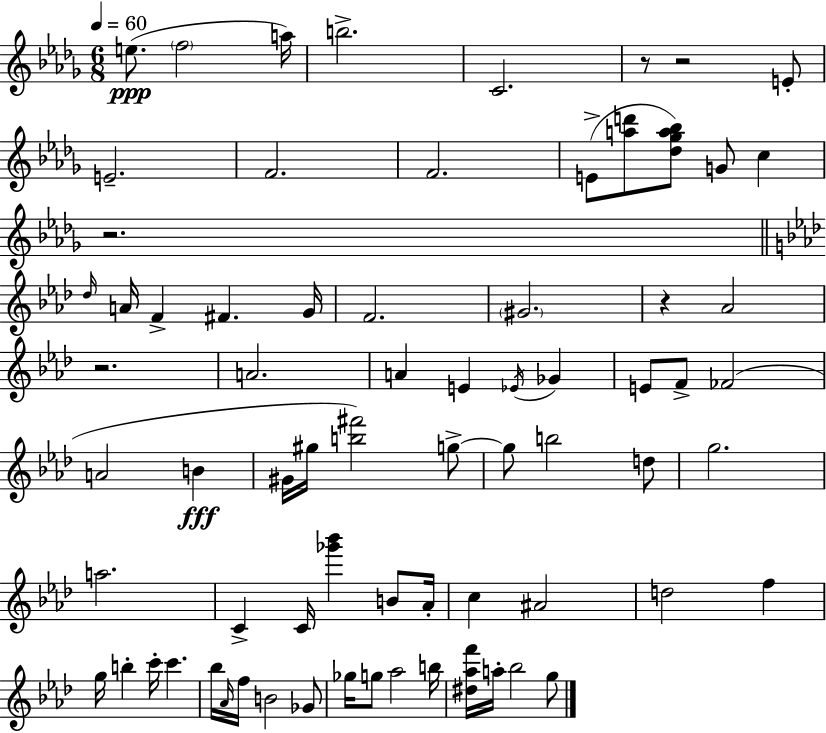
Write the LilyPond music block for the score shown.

{
  \clef treble
  \numericTimeSignature
  \time 6/8
  \key bes \minor
  \tempo 4 = 60
  e''8.(\ppp \parenthesize f''2 a''16) | b''2.-> | c'2. | r8 r2 e'8-. | \break e'2.-- | f'2. | f'2. | e'8->( <a'' d'''>8 <des'' ges'' a'' bes''>8) g'8 c''4 | \break r2. | \bar "||" \break \key aes \major \grace { des''16 } a'16 f'4-> fis'4. g'16 | f'2. | \parenthesize gis'2. | r4 aes'2 | \break r2. | a'2. | a'4 e'4 \acciaccatura { ees'16 } ges'4 | e'8 f'8-> fes'2( | \break a'2 b'4\fff | gis'16 gis''16 <b'' fis'''>2) g''8->~ | g''8 b''2 d''8 | g''2. | \break a''2. | c'4-> c'16 <ges''' bes'''>4 b'8 aes'16-. | c''4 ais'2 | d''2 f''4 | \break g''16 b''4-. c'''16-. c'''4. | bes''16 \grace { aes'16 } f''16 b'2 ges'8 | ges''16 g''8 aes''2 b''16 | <dis'' aes'' f'''>16 a''16-. bes''2 g''8 | \break \bar "|."
}